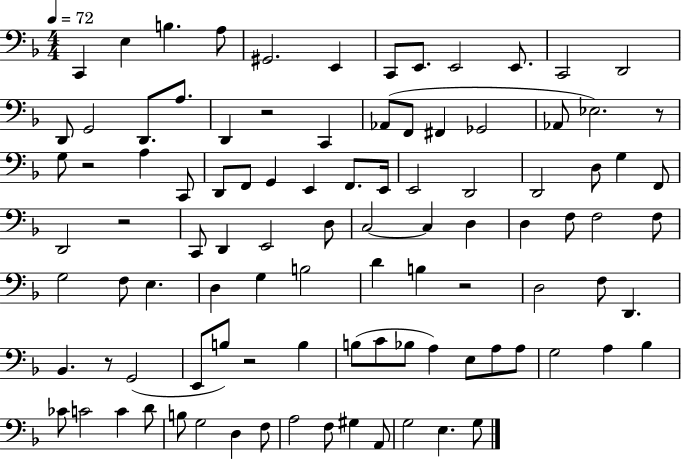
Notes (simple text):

C2/q E3/q B3/q. A3/e G#2/h. E2/q C2/e E2/e. E2/h E2/e. C2/h D2/h D2/e G2/h D2/e. A3/e. D2/q R/h C2/q Ab2/e F2/e F#2/q Gb2/h Ab2/e Eb3/h. R/e G3/e R/h A3/q C2/e D2/e F2/e G2/q E2/q F2/e. E2/s E2/h D2/h D2/h D3/e G3/q F2/e D2/h R/h C2/e D2/q E2/h D3/e C3/h C3/q D3/q D3/q F3/e F3/h F3/e G3/h F3/e E3/q. D3/q G3/q B3/h D4/q B3/q R/h D3/h F3/e D2/q. Bb2/q. R/e G2/h E2/e B3/e R/h B3/q B3/e C4/e Bb3/e A3/q E3/e A3/e A3/e G3/h A3/q Bb3/q Cb4/e C4/h C4/q D4/e B3/e G3/h D3/q F3/e A3/h F3/e G#3/q A2/e G3/h E3/q. G3/e